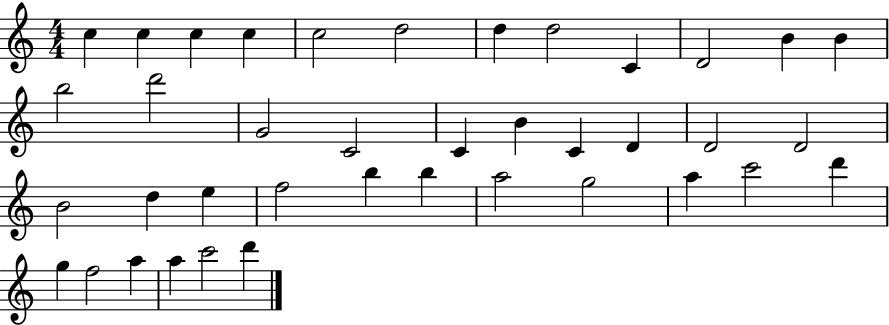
{
  \clef treble
  \numericTimeSignature
  \time 4/4
  \key c \major
  c''4 c''4 c''4 c''4 | c''2 d''2 | d''4 d''2 c'4 | d'2 b'4 b'4 | \break b''2 d'''2 | g'2 c'2 | c'4 b'4 c'4 d'4 | d'2 d'2 | \break b'2 d''4 e''4 | f''2 b''4 b''4 | a''2 g''2 | a''4 c'''2 d'''4 | \break g''4 f''2 a''4 | a''4 c'''2 d'''4 | \bar "|."
}